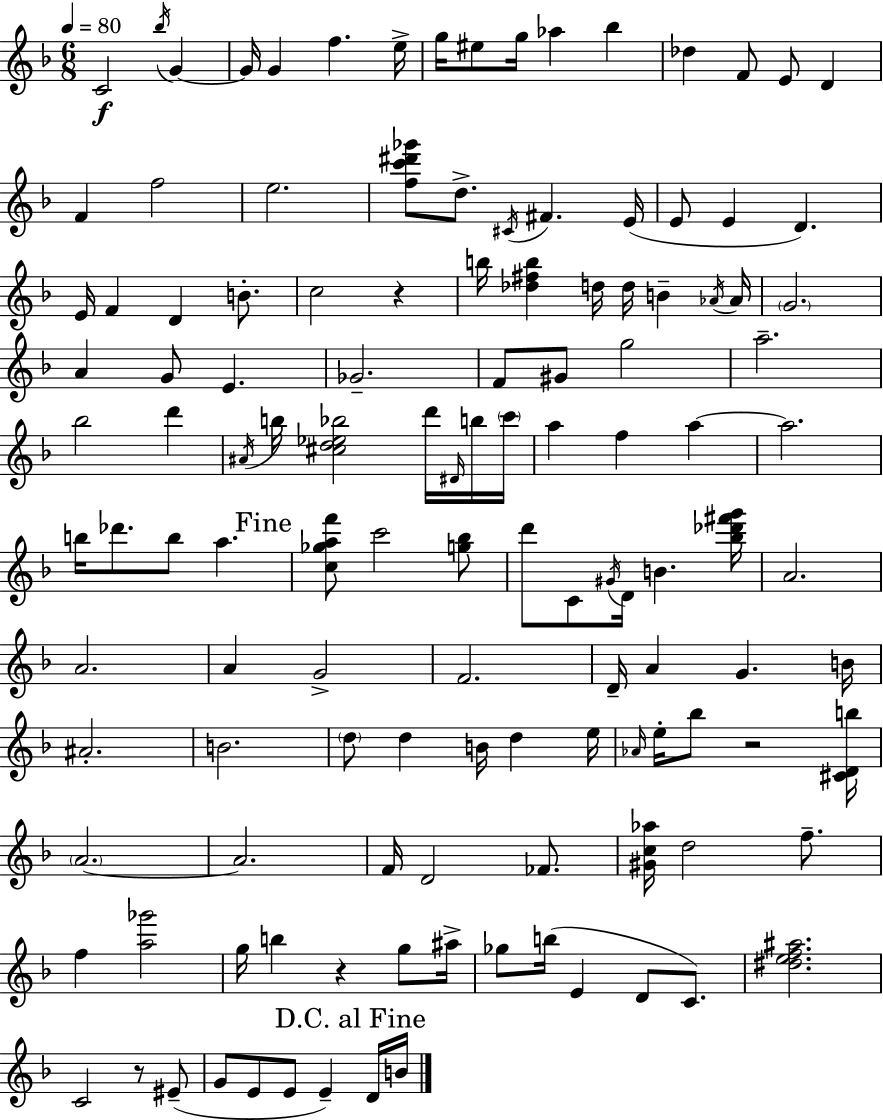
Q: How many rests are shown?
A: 4